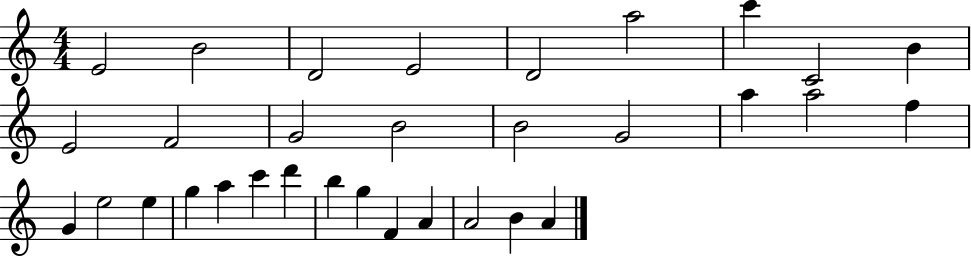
X:1
T:
M:4/4
L:1/8
K:C
E4 B4 | D4 E4 | D4 a4 | c'2 C4 B2 |
E4 F4 | G4 B4 | B4 G4 | a2 a4 f2 |
G2 e4 e2 | g2 a2 c'2 d'2 | b2 g2 F2 A2 | A4 B2 A2 |]